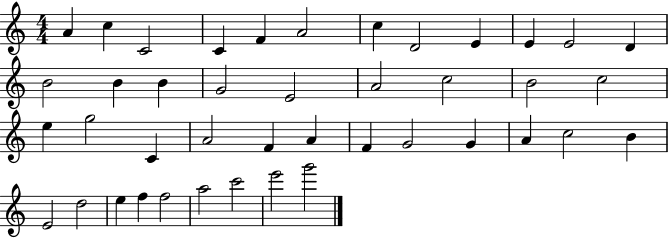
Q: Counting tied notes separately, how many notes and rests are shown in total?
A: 42